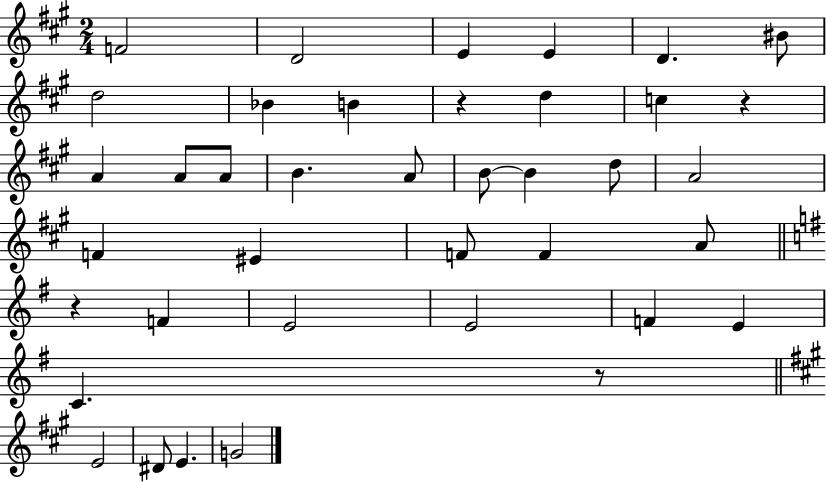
F4/h D4/h E4/q E4/q D4/q. B#4/e D5/h Bb4/q B4/q R/q D5/q C5/q R/q A4/q A4/e A4/e B4/q. A4/e B4/e B4/q D5/e A4/h F4/q E#4/q F4/e F4/q A4/e R/q F4/q E4/h E4/h F4/q E4/q C4/q. R/e E4/h D#4/e E4/q. G4/h